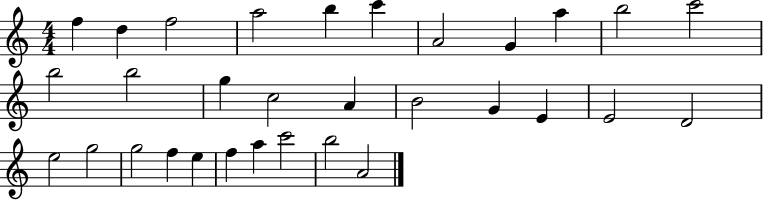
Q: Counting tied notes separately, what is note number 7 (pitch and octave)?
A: A4